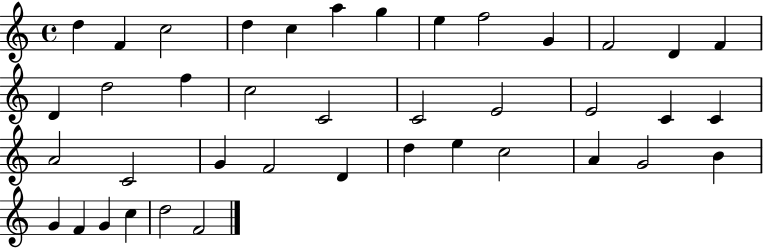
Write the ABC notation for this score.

X:1
T:
M:C
L:1/8
K:C
d2 F2 c4 | d2 c2 a2 g2 | e2 f4 G2 | F4 D2 F2 |
D2 d4 f2 | c4 C4 | C4 E4 | E4 C2 C2 |
A4 C4 | G2 F4 D2 | d2 e2 c4 | A2 G4 B2 |
G2 F2 G2 c2 | d4 F4 |]